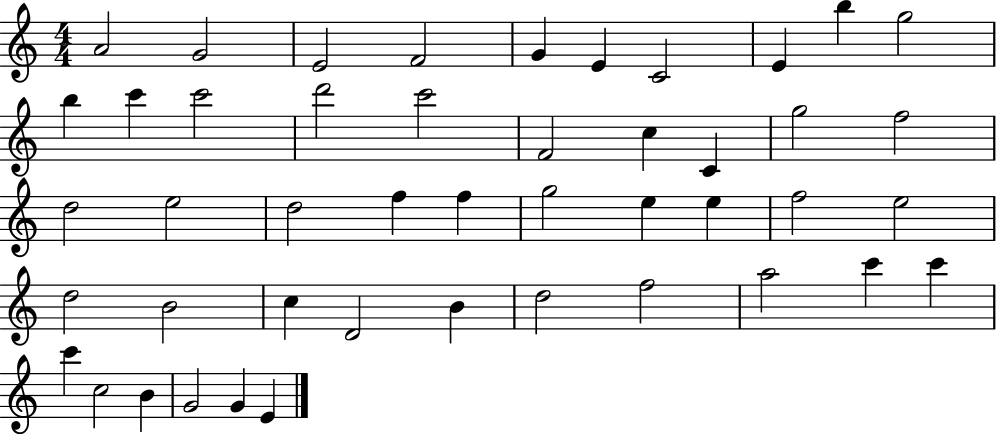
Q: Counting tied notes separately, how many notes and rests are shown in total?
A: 46